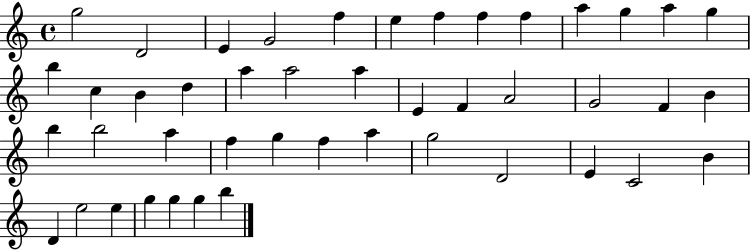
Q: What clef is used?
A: treble